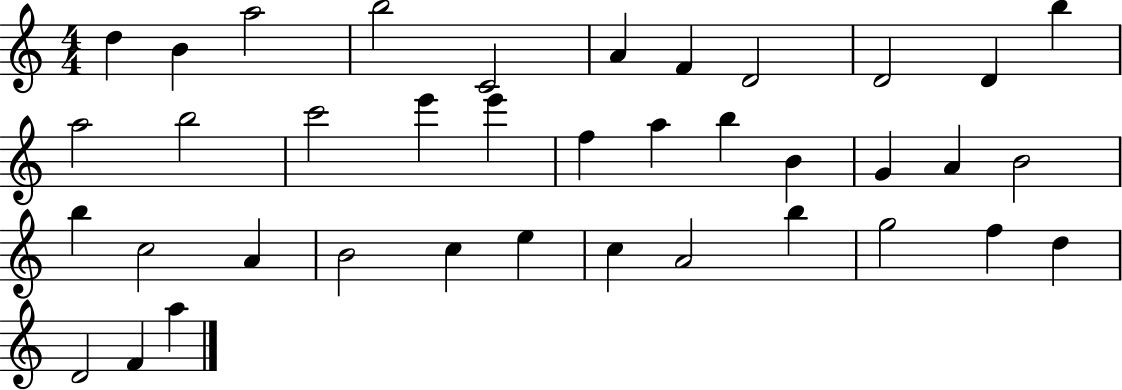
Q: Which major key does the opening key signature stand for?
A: C major